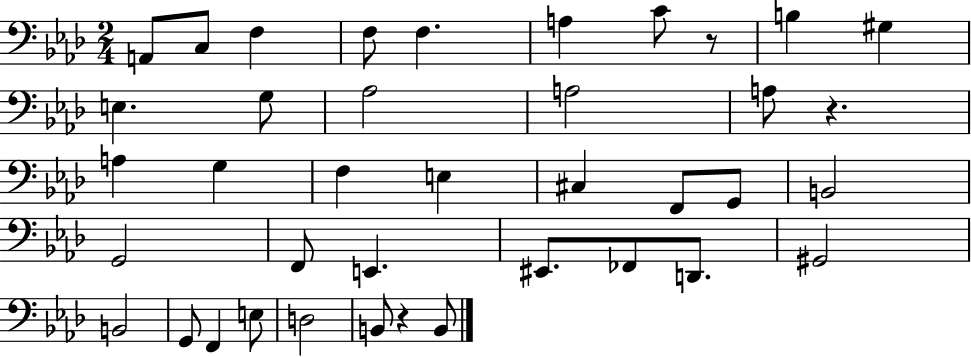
X:1
T:
M:2/4
L:1/8
K:Ab clef=bass
=A,, C, F,2 | F, F,3 | =A,2 C z | =B,2 ^G,2 |
=E,3 G, | A,4 | =A,4 | =A, z3 |
=A,2 G,2 | F,2 =E,2 | ^C,2 F,, G,, | =B,,4 |
G,,4 | F,, =E,,3 | ^E,,3/2 _F,, =D,,3/2 | ^G,,4 |
=B,,4 | G,, F,,2 =E, | =D,4 | =B,, z2 =B,, |]